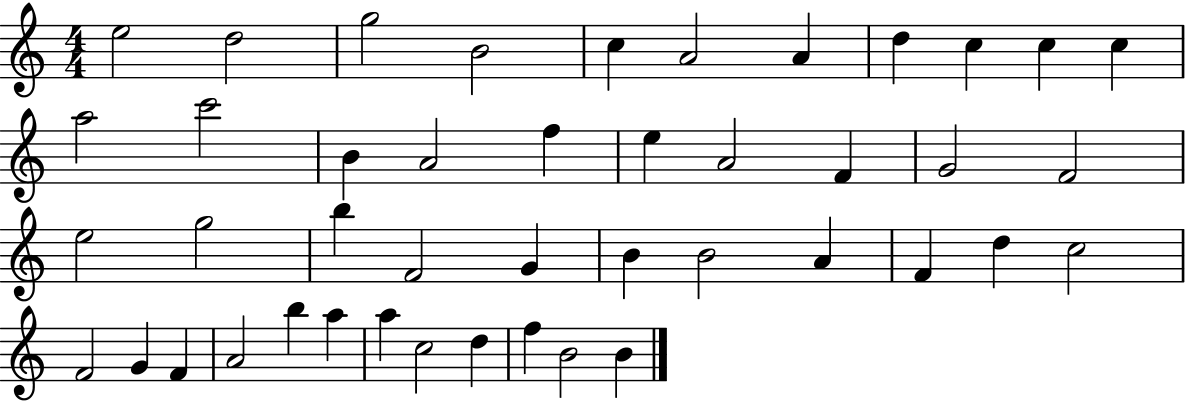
{
  \clef treble
  \numericTimeSignature
  \time 4/4
  \key c \major
  e''2 d''2 | g''2 b'2 | c''4 a'2 a'4 | d''4 c''4 c''4 c''4 | \break a''2 c'''2 | b'4 a'2 f''4 | e''4 a'2 f'4 | g'2 f'2 | \break e''2 g''2 | b''4 f'2 g'4 | b'4 b'2 a'4 | f'4 d''4 c''2 | \break f'2 g'4 f'4 | a'2 b''4 a''4 | a''4 c''2 d''4 | f''4 b'2 b'4 | \break \bar "|."
}